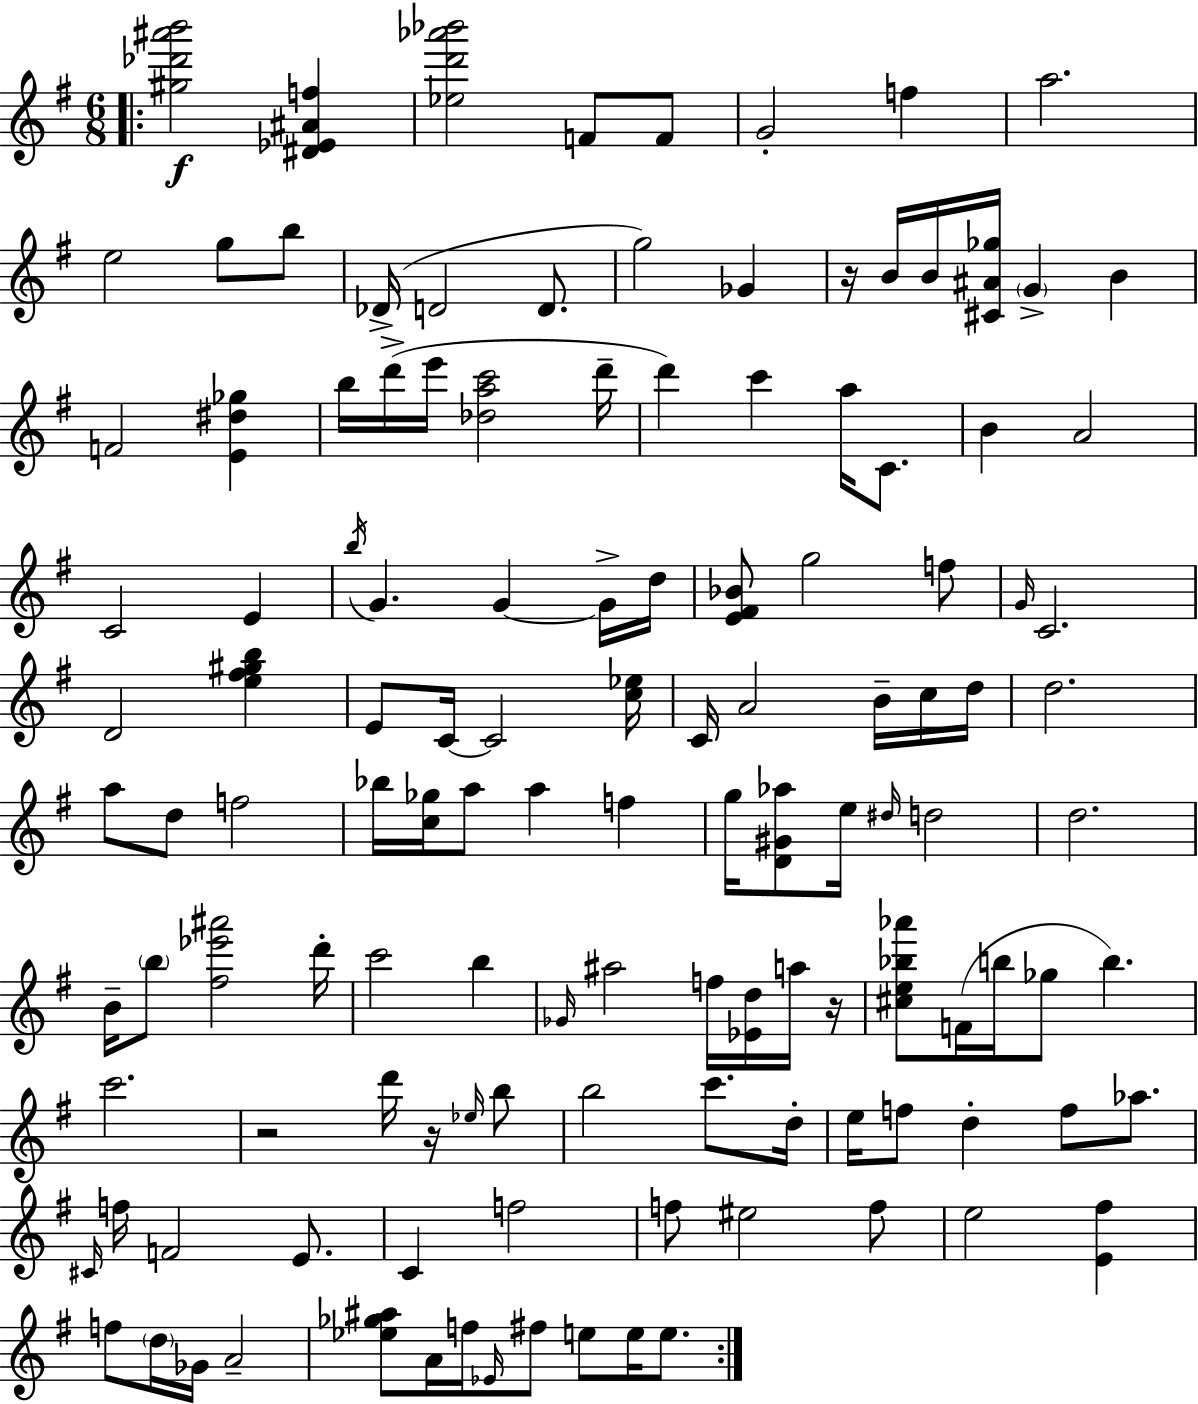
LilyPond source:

{
  \clef treble
  \numericTimeSignature
  \time 6/8
  \key e \minor
  \repeat volta 2 { \bar ".|:" <gis'' des''' ais''' b'''>2\f <dis' ees' ais' f''>4 | <ees'' d''' aes''' bes'''>2 f'8 f'8 | g'2-. f''4 | a''2. | \break e''2 g''8 b''8 | des'16->( d'2 d'8. | g''2) ges'4 | r16 b'16 b'16 <cis' ais' ges''>16 \parenthesize g'4-> b'4 | \break f'2 <e' dis'' ges''>4 | b''16 d'''16->( e'''16 <des'' a'' c'''>2 d'''16-- | d'''4) c'''4 a''16 c'8. | b'4 a'2 | \break c'2 e'4 | \acciaccatura { b''16 } g'4. g'4~ g'16-> d''16 | <e' fis' bes'>8 g''2 f''8 | \grace { g'16 } c'2. | \break d'2 <e'' fis'' gis'' b''>4 | e'8 c'16~ c'2 <c'' ees''>16 | c'16 a'2 b'16-- c''16 d''16 | d''2. | \break a''8 d''8 f''2 | bes''16 <c'' ges''>16 a''8 a''4 f''4 | g''16 <d' gis' aes''>8 e''16 \grace { dis''16 } d''2 | d''2. | \break b'16-- \parenthesize b''8 <fis'' ees''' ais'''>2 d'''16-. | c'''2 b''4 | \grace { ges'16 } ais''2 f''16 <ees' d''>16 a''16 r16 | <cis'' e'' bes'' aes'''>8 f'16( b''16 ges''8 b''4.) | \break c'''2. | r2 d'''16 r16 \grace { ees''16 } b''8 | b''2 c'''8. d''16-. | e''16 f''8 d''4-. f''8 aes''8. | \break \grace { cis'16 } f''16 f'2 e'8. | c'4 f''2 | f''8 eis''2 f''8 | e''2 <e' fis''>4 | \break f''8 \parenthesize d''16 ges'16 a'2-- | <ees'' ges'' ais''>8 a'16 f''16 \grace { ees'16 } fis''8 e''8 e''16 e''8. | }
}